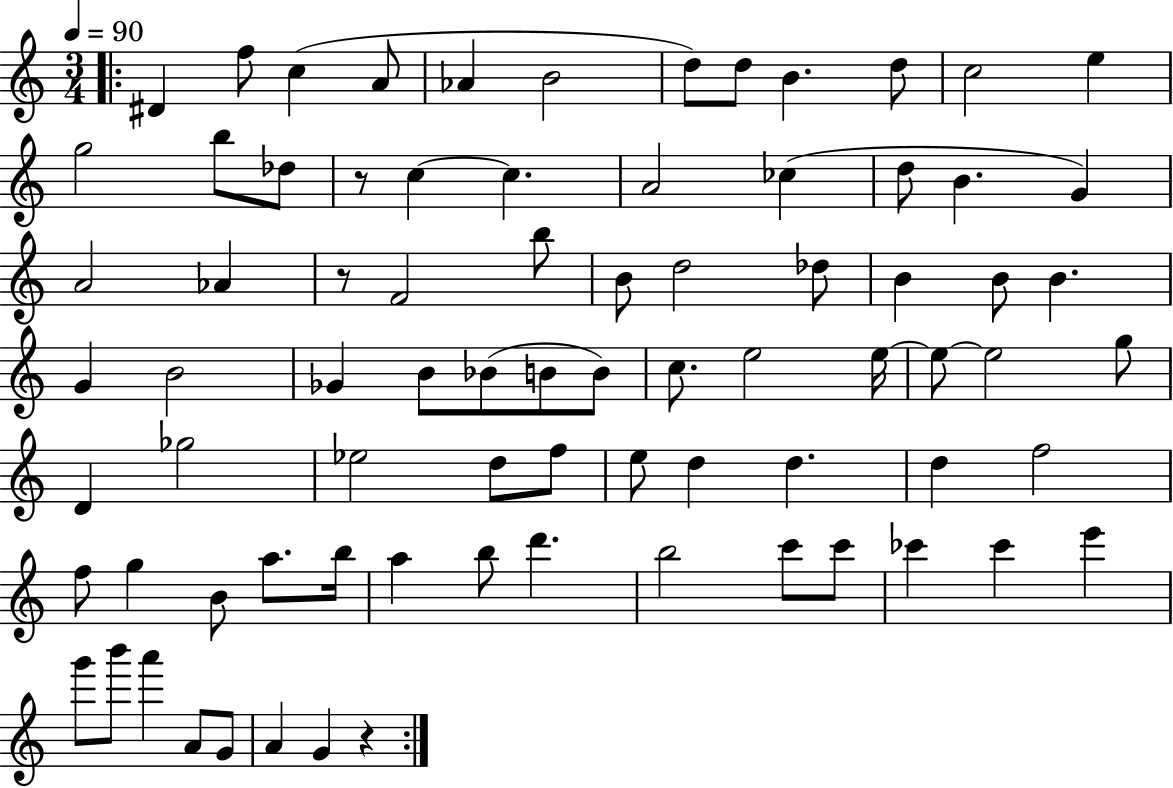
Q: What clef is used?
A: treble